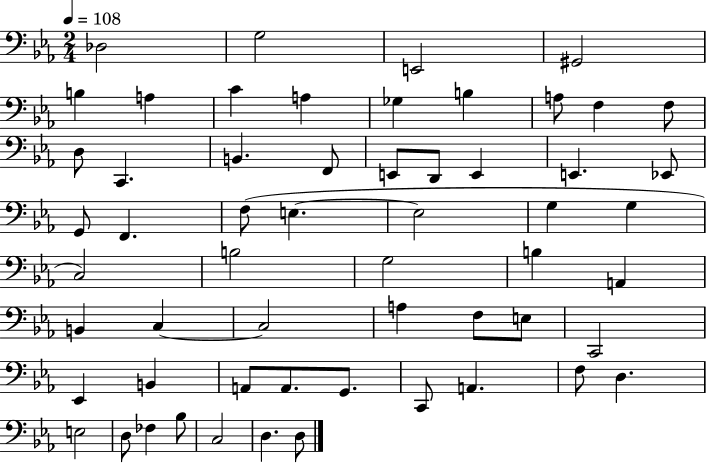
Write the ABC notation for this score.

X:1
T:
M:2/4
L:1/8
Q:1/4=108
K:Eb clef=bass
_D,4 | G,4 | =E,,4 | ^G,,4 |
=B,2 =A,2 | C2 =A,2 | _G,2 =B,2 | =A, F,2 F, |
D, C,,3 | =B,,3 F,, | =E,, D,, =E,,2 | =E,,3 _E,, |
G,, F,,3 | (F, =E,3- | =E,4 | G,2 G,2 |
C,4) | =B,4 | G,4 | =B,2 =A,,2 |
=B,,2 C,2- | C,4 | =A,2 F, =E, | C,,4 |
E,,2 =B,,2 | =A,, =A,,3/2 G,,3/2 | C,, =A,,3 | F, D,3 |
=E,4 | D, _F,2 B, | C,4 | D,3 D, |]